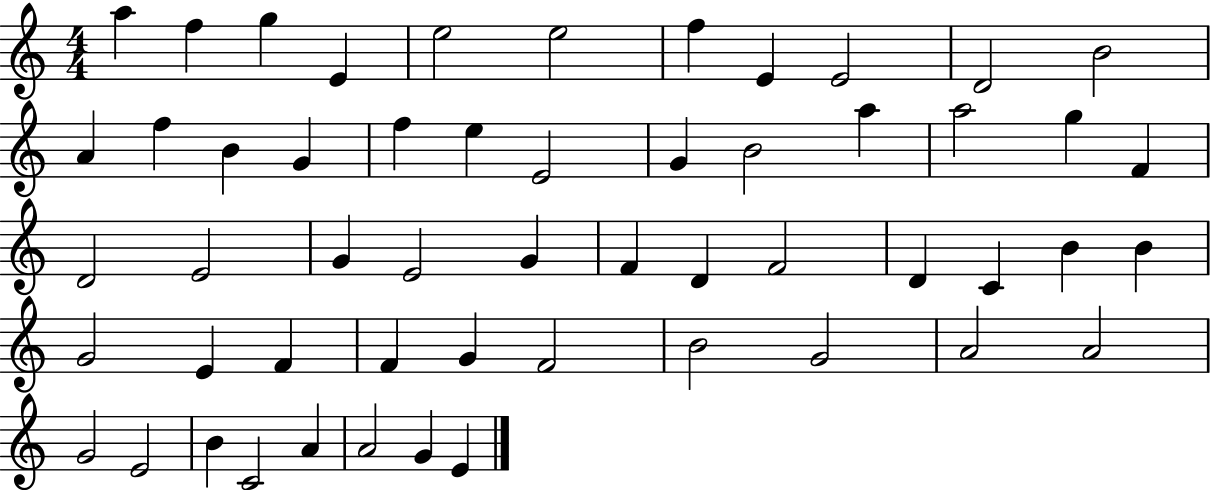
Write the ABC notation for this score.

X:1
T:
M:4/4
L:1/8
K:C
a2 f2 g2 E2 | e4 e4 | f2 E2 E4 | D4 B4 |
A2 f2 B2 G2 | f2 e2 E4 | G2 B4 a2 | a4 g2 F2 |
D4 E4 | G2 E4 G2 | F2 D2 F4 | D2 C2 B2 B2 |
G4 E2 F2 | F2 G2 F4 | B4 G4 | A4 A4 |
G4 E4 | B2 C4 A2 | A4 G2 E2 |]